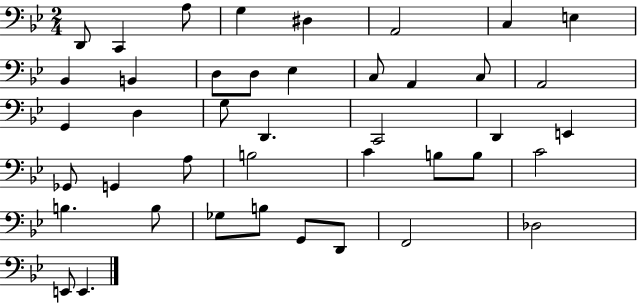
{
  \clef bass
  \numericTimeSignature
  \time 2/4
  \key bes \major
  d,8 c,4 a8 | g4 dis4 | a,2 | c4 e4 | \break bes,4 b,4 | d8 d8 ees4 | c8 a,4 c8 | a,2 | \break g,4 d4 | g8 d,4. | c,2 | d,4 e,4 | \break ges,8 g,4 a8 | b2 | c'4 b8 b8 | c'2 | \break b4. b8 | ges8 b8 g,8 d,8 | f,2 | des2 | \break e,8 e,4. | \bar "|."
}